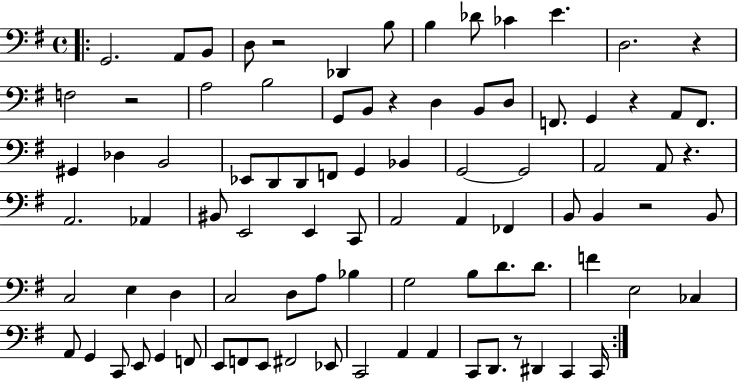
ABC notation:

X:1
T:
M:C
L:1/8
K:G clef=bass
|: G,,6 A,, B,, | D, z4 _D,,2 B, | B,2 _D _C2 E3 | D,6 z2 |
=F,4 z4 | A,4 B,4 | G,, B,, z2 D,2 B,, D, | =F,,3/2 G,,2 z2 A,, =F,,3/2 |
^G,,2 _D,2 B,,4 | _E,, D,, D,, =F,, G,,2 _B,,2 | G,,4- G,,4 | A,,4 A,, z3 |
A,,6 _A,,2 | ^B,, E,,4 E,,2 C,, | A,,4 A,,2 _F,,2 | B,, B,,2 z4 B,, |
C,4 E,2 D,2 | C,4 D, A, _B,2 | G,4 B, D3/2 D3/2 | =F2 E,4 _C,2 |
A,, G,,2 C,, E,, G,,2 =F,, | E,, =F,, E,, ^F,,4 _E,, | C,,4 A,,2 A,,2 | C,, D,,3/2 z ^D,,2 C,,2 C,,/2 :|